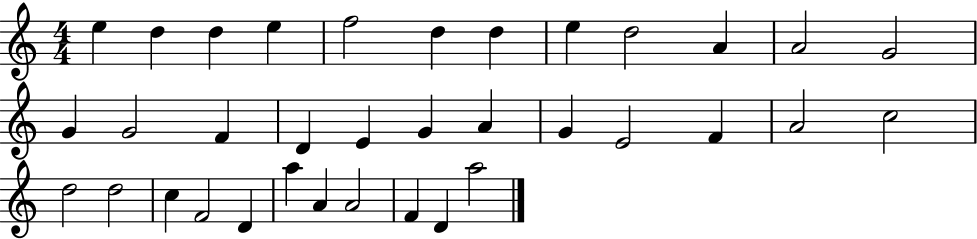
X:1
T:
M:4/4
L:1/8
K:C
e2 d2 d2 e2 | f4 d2 d2 | e2 d4 A2 | A4 G4 |
G2 G4 F2 | D2 E2 G2 A2 | G2 E4 F2 | A4 c4 |
d4 d4 | c2 F4 D2 | a2 A2 A4 | F2 D2 a4 |]